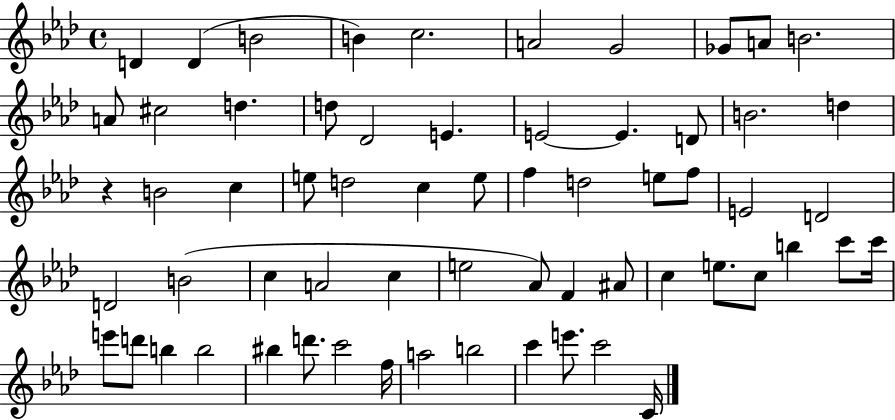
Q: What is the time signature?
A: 4/4